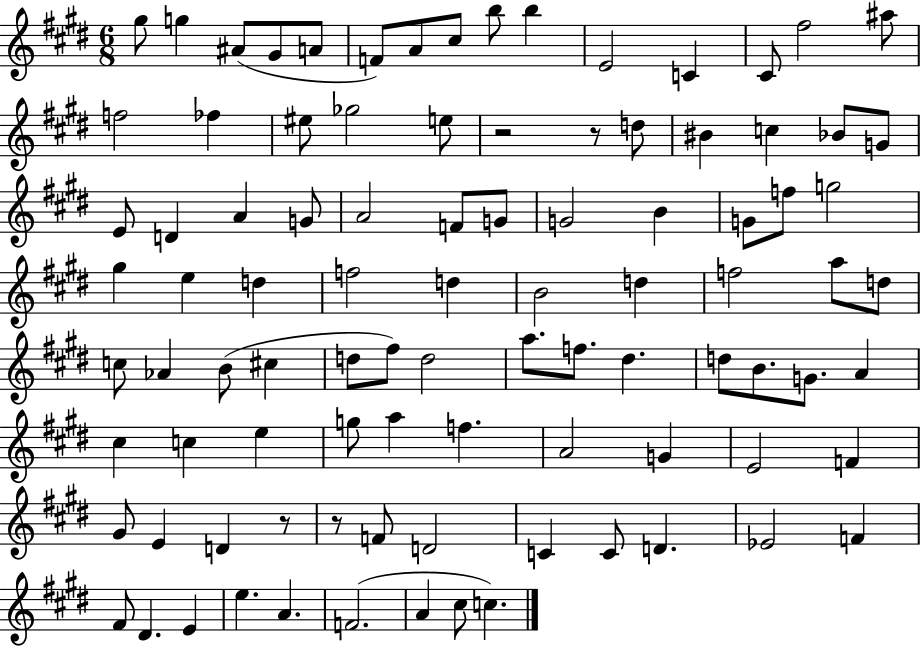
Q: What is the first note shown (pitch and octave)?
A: G#5